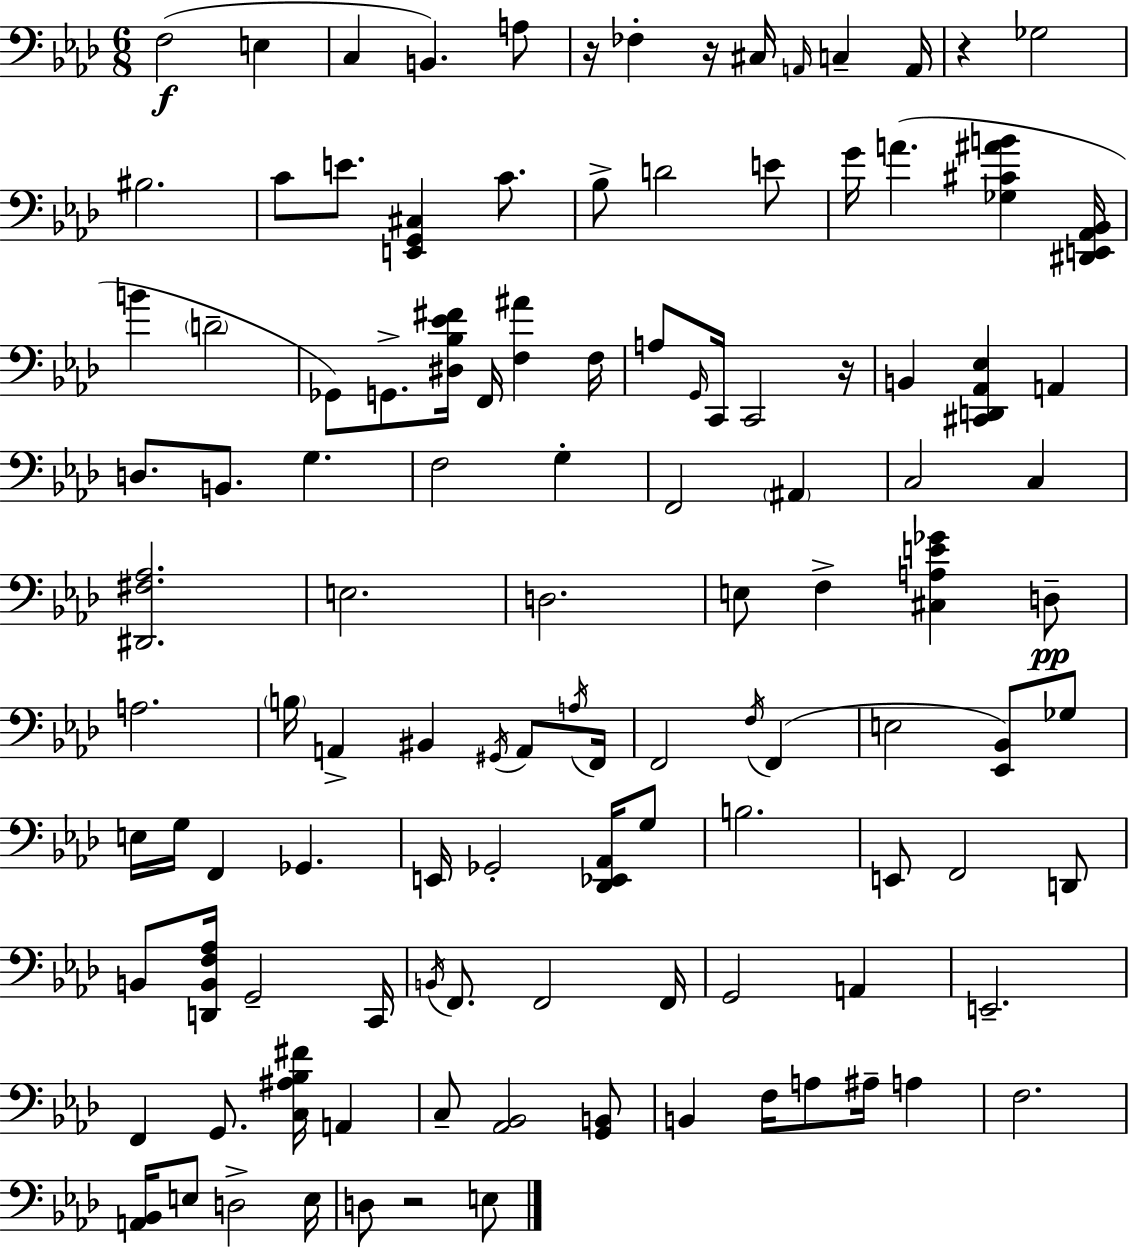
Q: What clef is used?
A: bass